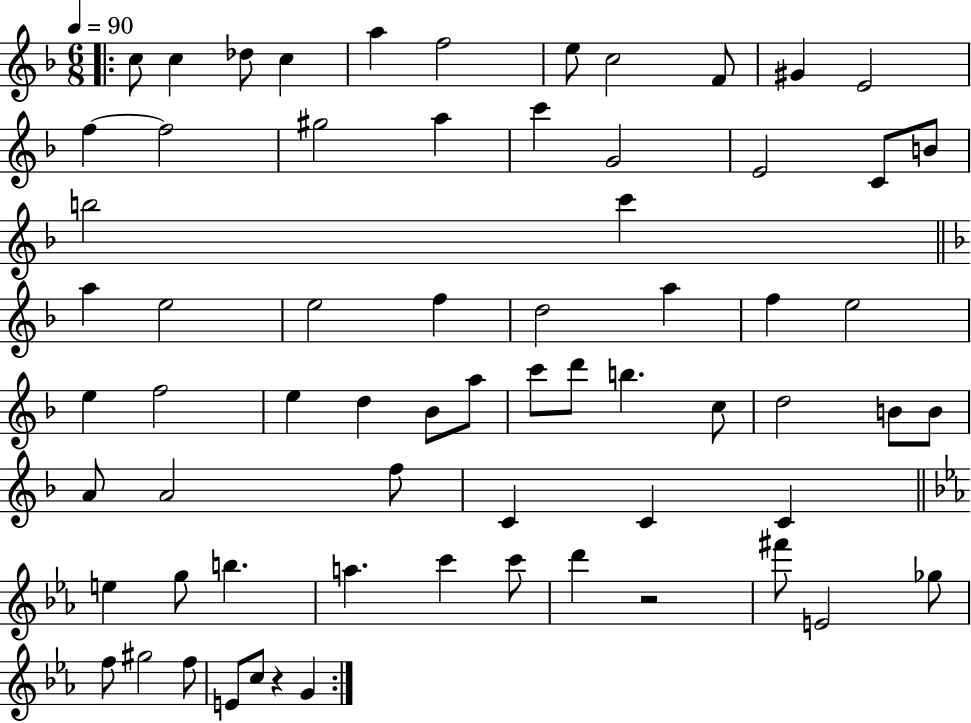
X:1
T:
M:6/8
L:1/8
Q:1/4=90
K:F
|: c c2 _d c2 | a2 f4 | e c4 F | ^G2 E4 |
f2- f4 | ^g4 a2 | c'2 G4 | E4 C =B |
=b4 c'2 ||
K:F
a2 e4 | e4 f2 | d4 a2 | f2 e4 |
e2 f4 | e2 d2 B a | c' d' =b3 c | d4 =B =B |
A A4 f | C2 C2 C2 ||
K:Eb
=e2 g =b3 | =a3 c'2 c' | d'2 z4 | ^f' =E4 _g |
f ^g4 f | =E c z2 G2 :|